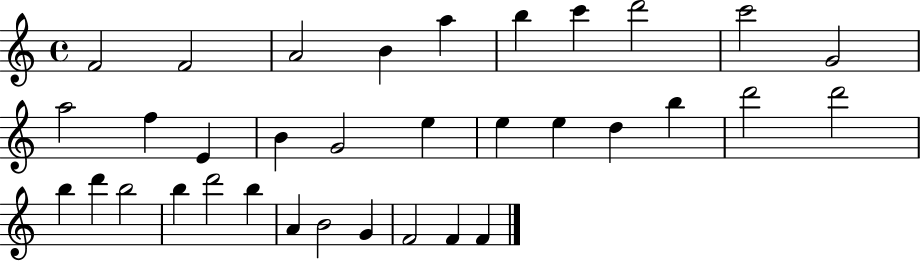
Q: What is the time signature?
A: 4/4